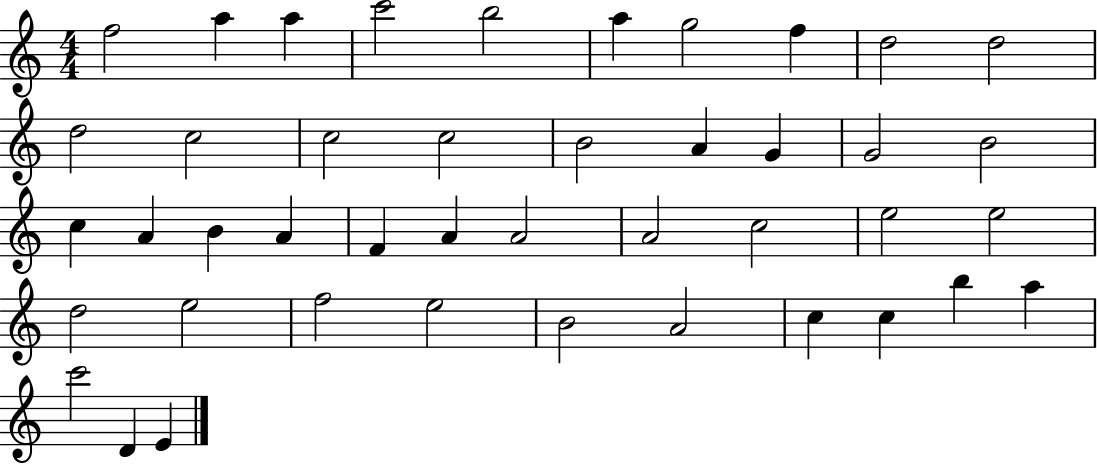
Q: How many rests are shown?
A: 0